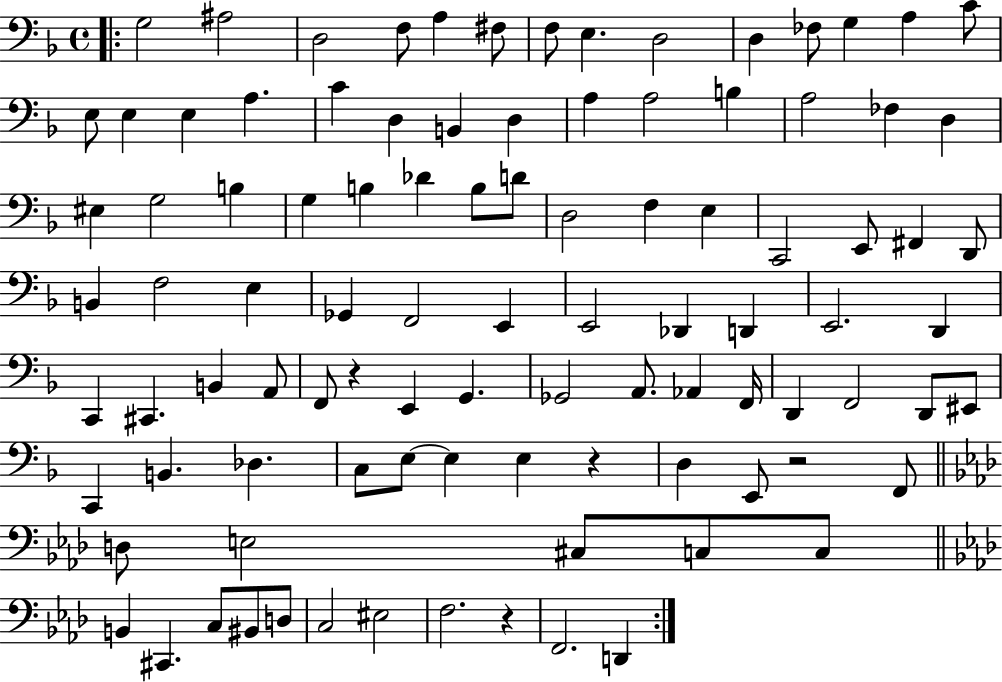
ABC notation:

X:1
T:
M:C
L:1/8
K:F clef=bass
|: G,4 ^A,4 | D,4 F, A,2 ^F, | F, E,3 D,4 | D,2 _F, G,2 A,2 C |
E, E,2 E,2 A,3 | C2 D,2 =B,,2 D,2 | A,2 A,4 =B,2 | A,4 _F,2 D,2 |
^E,2 G,4 =B,2 | G,2 =B,2 _D2 =B, =D | D,4 F,2 E,2 | C,,4 E,, ^F,,2 D,, |
=B,,2 F,4 E,2 | _G,,2 F,,4 E,,2 | E,,4 _D,,2 =D,,2 | E,,6 D,,2 |
C,,2 ^C,,3 =B,,2 A,, | F,, z2 E,,2 G,,3 | _G,,4 A,,3/2 _A,,2 F,,/2 | D,,2 F,,4 D,, ^E,, |
C,,2 =B,,3 _D,3 | C, E,- E,2 E,2 z2 | D,2 E,, z4 F,, ||
K:Fm clef=bass
=D, =E,4 ^C, =C, =C, ||
K:Ab clef=bass
=B,,2 ^C,,3 =C, ^B,, =D, | C,4 ^E,4 | F,6 z2 | F,,6 =D,,2 :|